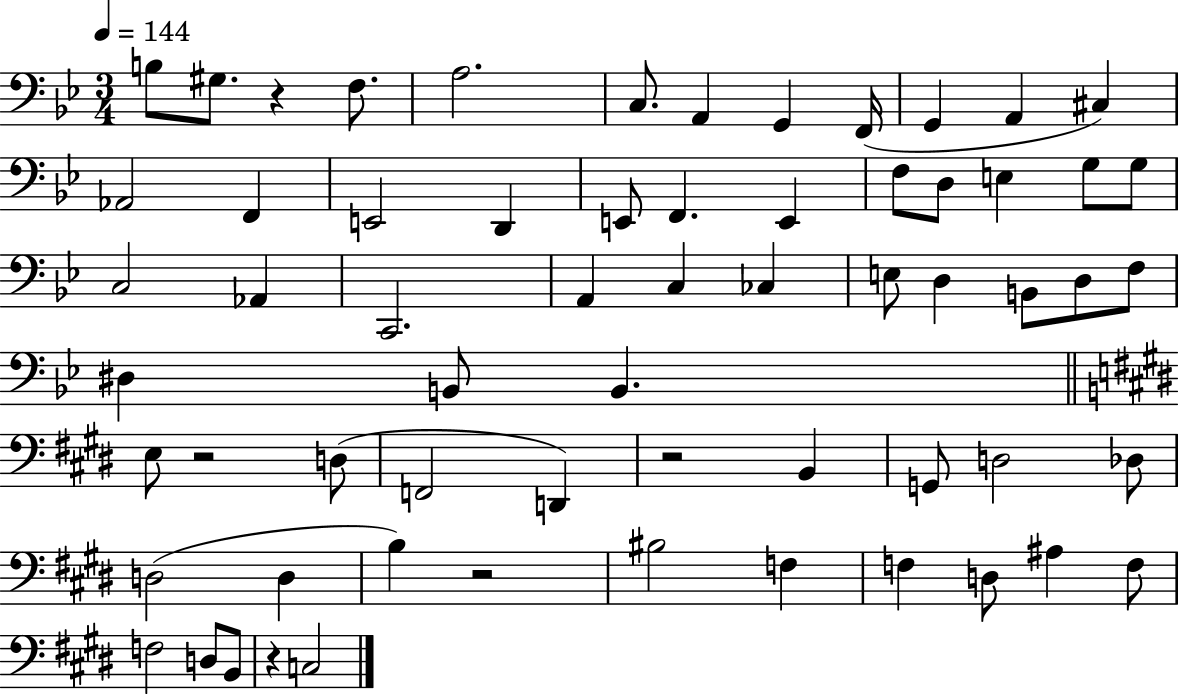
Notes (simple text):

B3/e G#3/e. R/q F3/e. A3/h. C3/e. A2/q G2/q F2/s G2/q A2/q C#3/q Ab2/h F2/q E2/h D2/q E2/e F2/q. E2/q F3/e D3/e E3/q G3/e G3/e C3/h Ab2/q C2/h. A2/q C3/q Cb3/q E3/e D3/q B2/e D3/e F3/e D#3/q B2/e B2/q. E3/e R/h D3/e F2/h D2/q R/h B2/q G2/e D3/h Db3/e D3/h D3/q B3/q R/h B#3/h F3/q F3/q D3/e A#3/q F3/e F3/h D3/e B2/e R/q C3/h